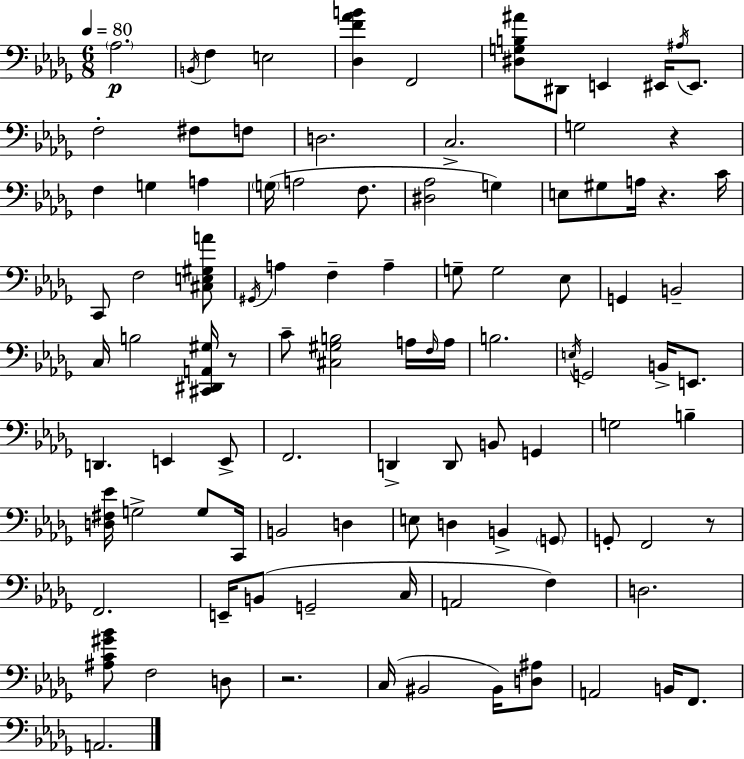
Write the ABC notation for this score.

X:1
T:
M:6/8
L:1/8
Q:1/4=80
K:Bbm clef=bass
!p!A,6 | {/=B,,/2} F,2 =E,4 | [D,FA=B]2 F,,4 | [^D,=G,=B,^A] ^D,, =E,,2 ^E,,/2 {/^A,/2} ^E,,3/2 |
.F,4 ^F, =F, | =D,6 | !accent!C,6 | =G,4 z2 |
F,2 =G,2 =A,2 | (=G,/2 =A,4 F,3/2 | [^D,A,]4 =G,2) | =E, ^G, =A,/2 z3 C/2 |
C,, F,4 [^C,=E,^G,=A] | {/^G,,/2} =A,2 !tenuto!F,2 !tenuto!=A,2 | !tenuto!=G, =G,4 E, | =G,,2 !tenuto!=B,,4 |
C,/2 =B,4 [^C,,^D,,=A,,^G,]/2 z | !tenuto!C [^C,^G,=B,]4 =A,/2 {F,/2} =A,/2 | =B,6 | {/=E,/2} =G,,4 !accent!=B,,/2 =E,,3/2 |
=D,,3 =E,,2 !accent!=E,, | F,,6 | !accent!=D,,2 =D,, =B,, =G,,2 | =G,4 !tenuto!=B,2 |
[=D,^F,E]/2 !accent!=G,4 =G, C,,/2 | =B,,4 =D,2 | =E, =D,2 !accent!=B,,2 =G,, | .=G,, F,,4 z |
F,,6 | !tenuto!=E,,/2 (=B,, !tenuto!=G,,4 C,/2 | =A,,4 F,2) | =D,6 |
[^A,C^GB] F,4 =D, | z6 | (C,/2 ^B,,4 ^B,,/2) [=D,^A,] | =A,,4 =B,,/2 F,,3/2 |
=A,,6 |]